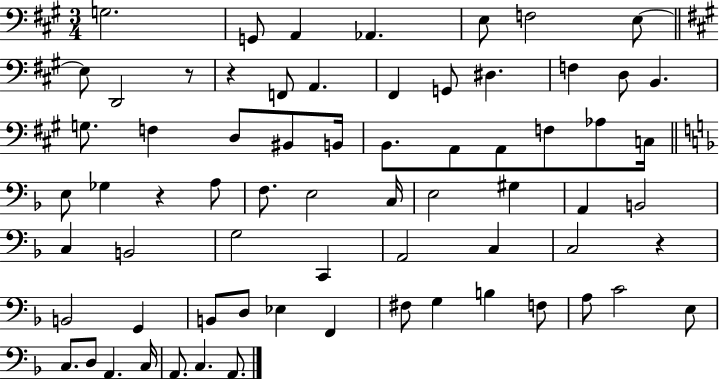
{
  \clef bass
  \numericTimeSignature
  \time 3/4
  \key a \major
  g2. | g,8 a,4 aes,4. | e8 f2 e8~ | \bar "||" \break \key a \major e8 d,2 r8 | r4 f,8 a,4. | fis,4 g,8 dis4. | f4 d8 b,4. | \break g8. f4 d8 bis,8 b,16 | b,8. a,8 a,8 f8 aes8 c16 | \bar "||" \break \key d \minor e8 ges4 r4 a8 | f8. e2 c16 | e2 gis4 | a,4 b,2 | \break c4 b,2 | g2 c,4 | a,2 c4 | c2 r4 | \break b,2 g,4 | b,8 d8 ees4 f,4 | fis8 g4 b4 f8 | a8 c'2 e8 | \break c8. d8 a,4. c16 | a,8. c4. a,8. | \bar "|."
}